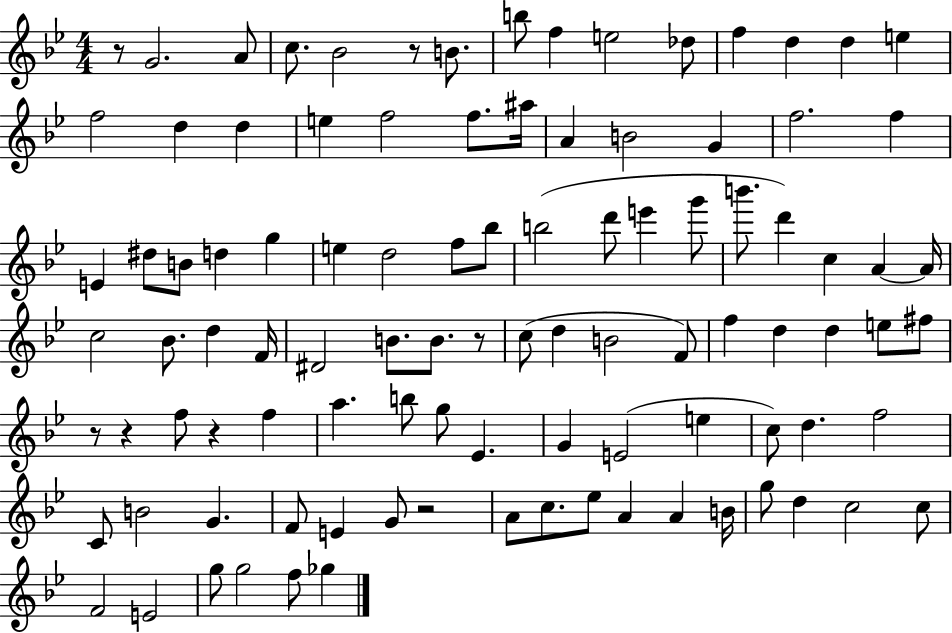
{
  \clef treble
  \numericTimeSignature
  \time 4/4
  \key bes \major
  r8 g'2. a'8 | c''8. bes'2 r8 b'8. | b''8 f''4 e''2 des''8 | f''4 d''4 d''4 e''4 | \break f''2 d''4 d''4 | e''4 f''2 f''8. ais''16 | a'4 b'2 g'4 | f''2. f''4 | \break e'4 dis''8 b'8 d''4 g''4 | e''4 d''2 f''8 bes''8 | b''2( d'''8 e'''4 g'''8 | b'''8. d'''4) c''4 a'4~ a'16 | \break c''2 bes'8. d''4 f'16 | dis'2 b'8. b'8. r8 | c''8( d''4 b'2 f'8) | f''4 d''4 d''4 e''8 fis''8 | \break r8 r4 f''8 r4 f''4 | a''4. b''8 g''8 ees'4. | g'4 e'2( e''4 | c''8) d''4. f''2 | \break c'8 b'2 g'4. | f'8 e'4 g'8 r2 | a'8 c''8. ees''8 a'4 a'4 b'16 | g''8 d''4 c''2 c''8 | \break f'2 e'2 | g''8 g''2 f''8 ges''4 | \bar "|."
}